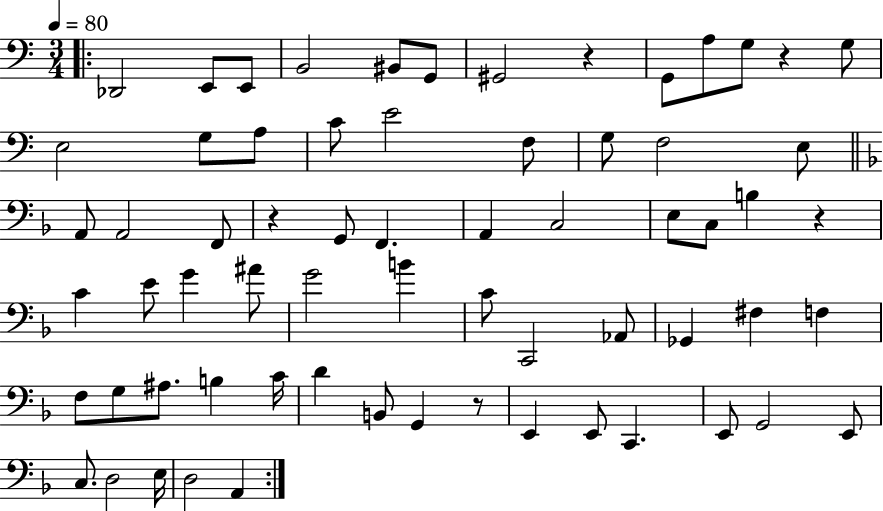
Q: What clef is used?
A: bass